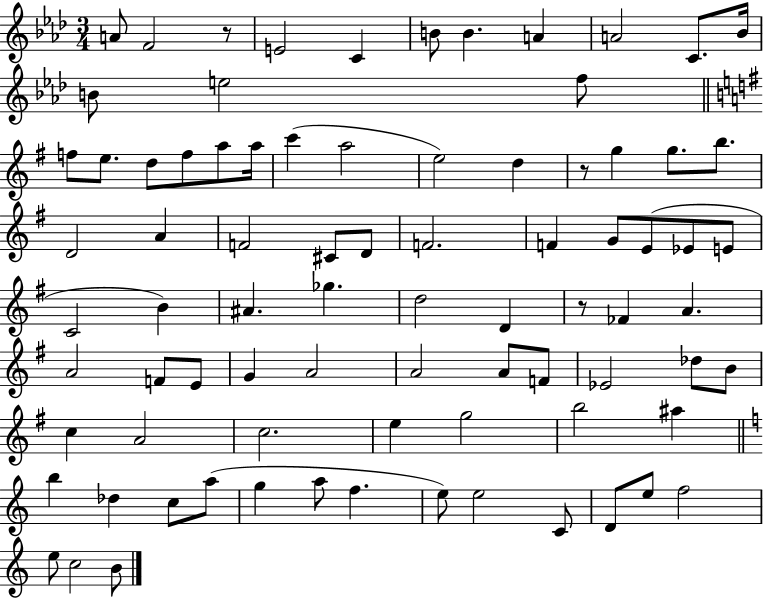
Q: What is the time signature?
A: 3/4